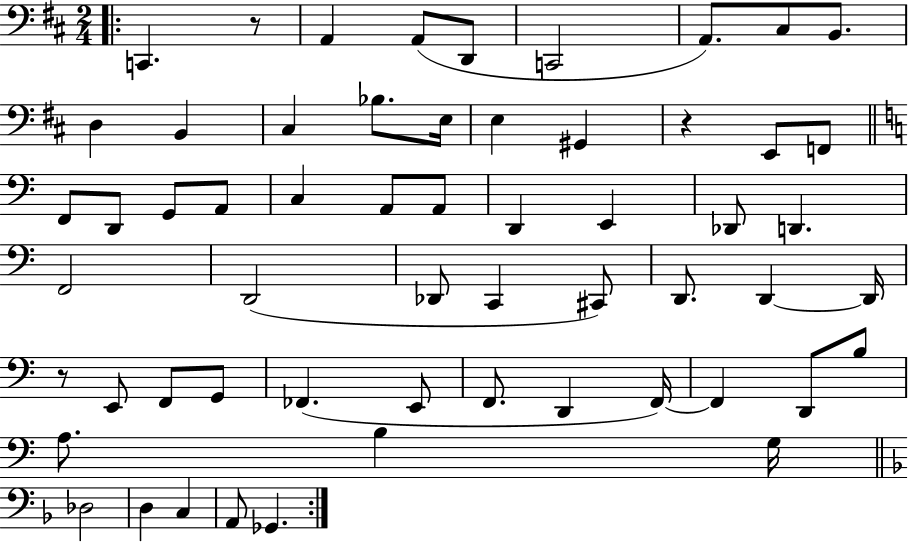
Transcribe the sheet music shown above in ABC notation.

X:1
T:
M:2/4
L:1/8
K:D clef=bass
|: =C,,3 z | A,,2 (A,, D,, | =C,,4 | A,,3/2) C, B,,3/2 |
D,2 B,,2 | C,2 _B,3/2 E,/2 | E,2 ^G,,2 | z2 E,, =F,, ||
K:C clef=bass
F,, D,, G,, A,, | C,2 A,, A,, | D,,2 E,,2 | _D,, =D,,3 |
F,,4 | (D,,4 | _D,, C,,2 ^C,,) | D,,3/2 D,,2- D,,/2 |
z E,, F,, G,, | (_F,,3 E,, | F,,3/2 D,,2 F,,/2-) | F,,2 D,, B, |
A,3/2 B,2 G,/2 ||
K:F clef=bass
_D,4 | D,2 C,2 | A,, _G,,3 :|